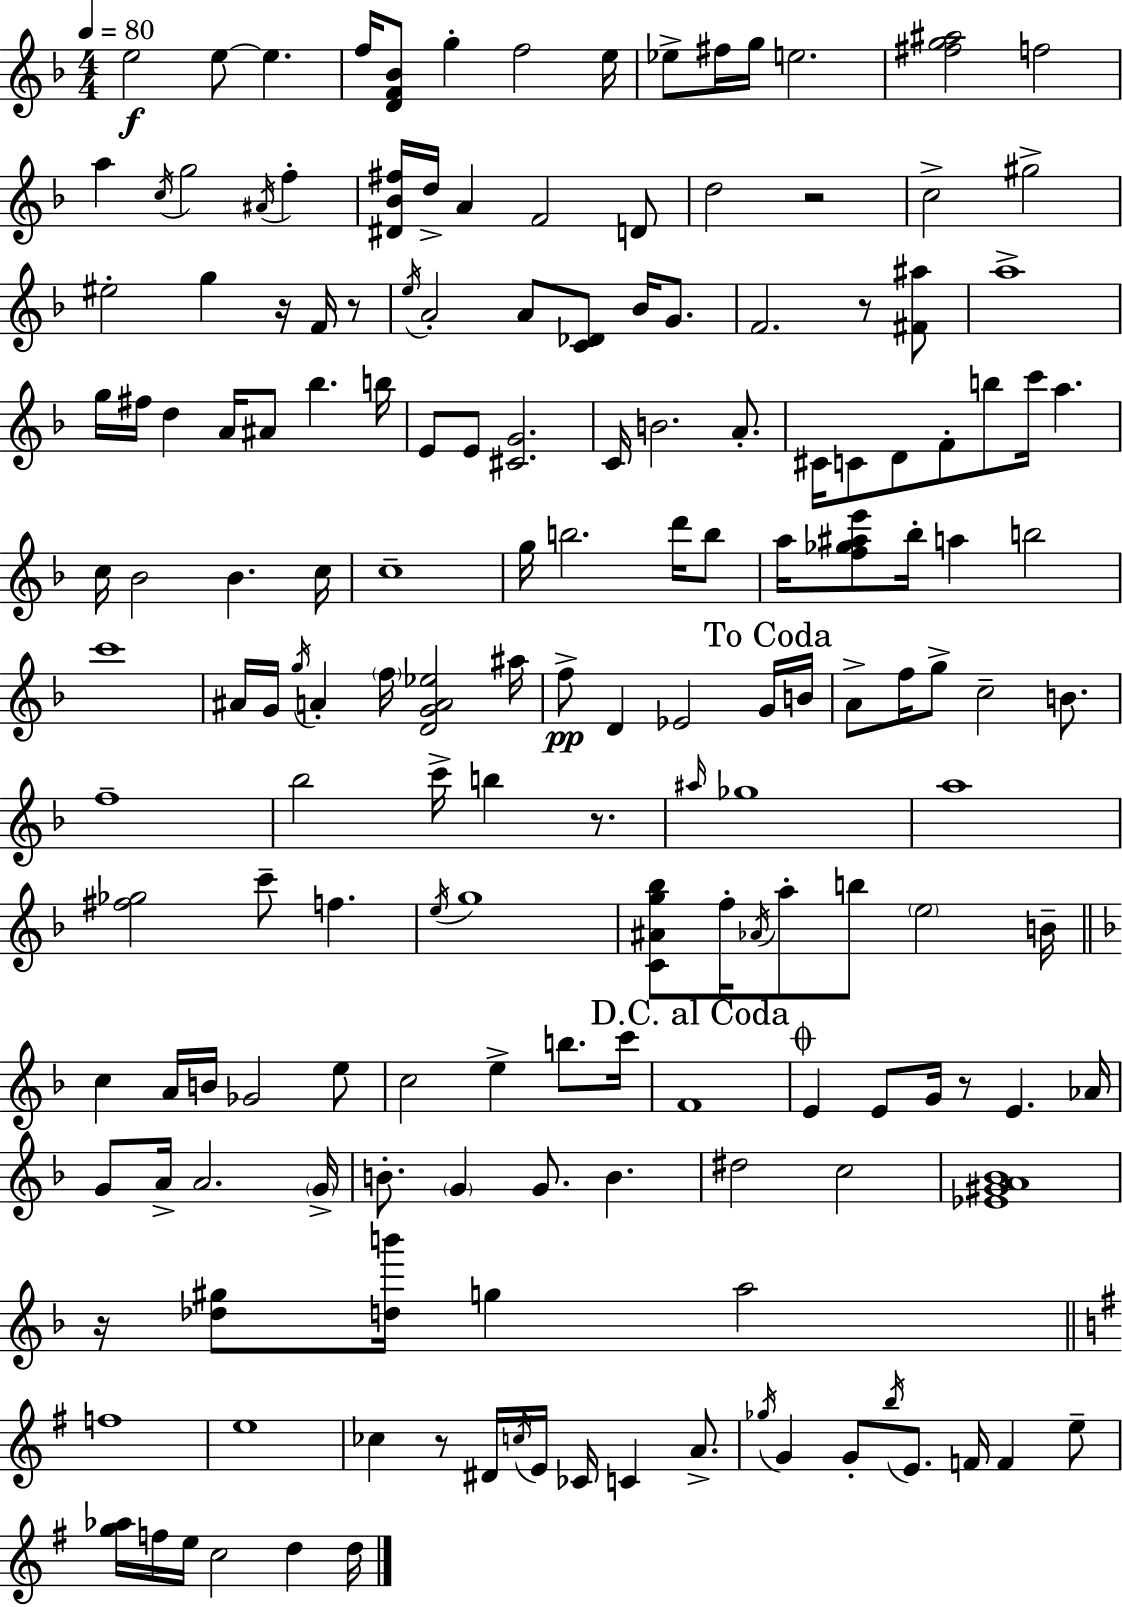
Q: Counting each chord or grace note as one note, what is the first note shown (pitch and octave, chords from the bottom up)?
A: E5